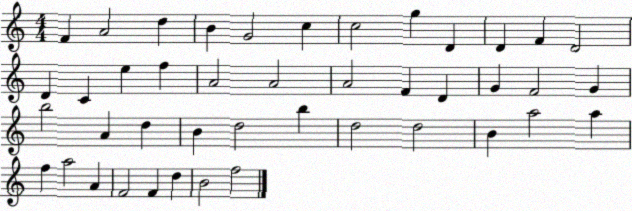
X:1
T:
M:4/4
L:1/8
K:C
F2 A4 d2 | B2 G4 c2 | c4 g2 D2 | D2 F2 D4 |
D2 C2 e2 f2 | A4 A4 | A4 F2 D2 | G2 F4 G2 |
b4 A2 d2 | B2 d4 b2 | d4 d4 | B2 a4 a2 |
f2 a4 A2 | F4 F2 d2 | B4 f4 |]